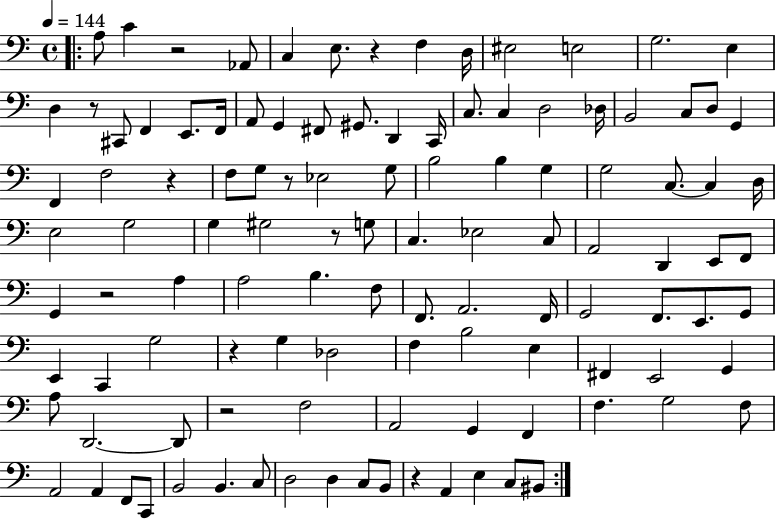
X:1
T:
M:C
L:1/8
Q:1/4=144
K:C clef=bass
|: A, C2 z4 _A,, | C,2 E,3/2 z2 F,2 D,/2 | ^E,4 =E,4 | G,6 E,2 |
D,2 z ^C,, F,,2 E,,3/2 F,,/2 | A,, G,,2 ^F,, ^G,,3/2 D,,2 C,,/2 | C,3/2 C,2 D,4 _D,/2 | B,,4 C, D, G,,2 |
F,,2 F,4 z2 | F, G, z _E,4 G, | B,4 B,2 G,2 | G,4 C,3/2- C,2 D,/2 |
E,4 G,4 | G,2 ^G,4 z =G, | C,3 _E,4 C, | A,,4 D,,2 E,, F,, |
G,,2 z4 A,2 | A,4 B,3 F, | F,,3/2 A,,6 F,,/2 | G,,4 F,,3/2 E,,3/2 G,, |
E,,2 C,,2 G,4 | z2 G,2 _D,4 | F,2 B,4 E,2 | ^F,,2 E,,4 G,,2 |
A, D,,6- D,, | z4 F,4 | A,,4 G,,2 F,,2 | F,3 G,4 F, |
A,,4 A,,2 F,, C,, | B,,4 B,,3 C, | D,4 D,2 C, B,, | z2 A,,2 E,2 C, ^B,, :|